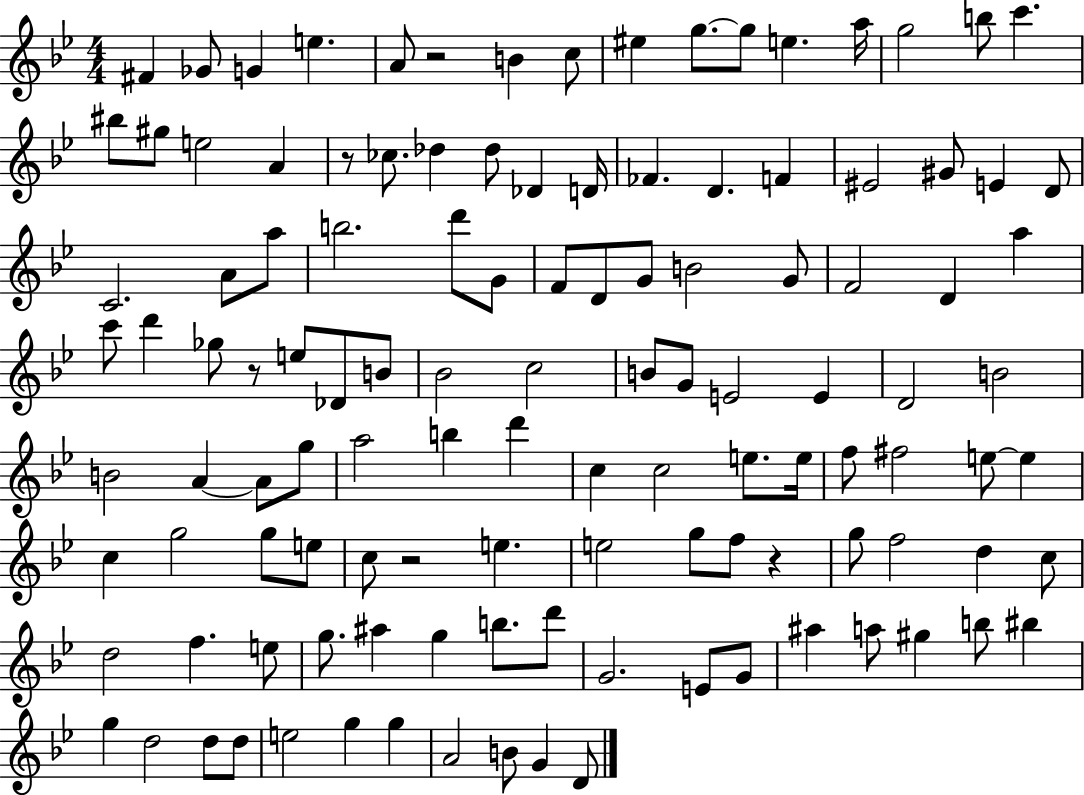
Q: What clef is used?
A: treble